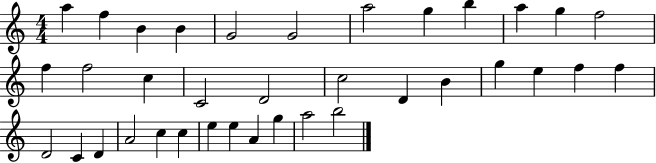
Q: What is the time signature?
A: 4/4